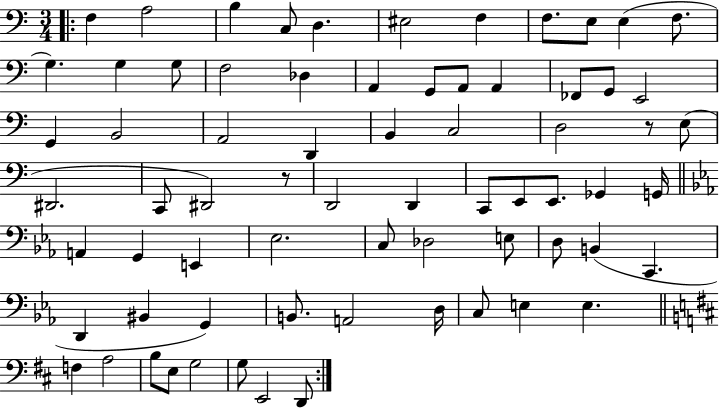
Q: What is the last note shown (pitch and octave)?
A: D2